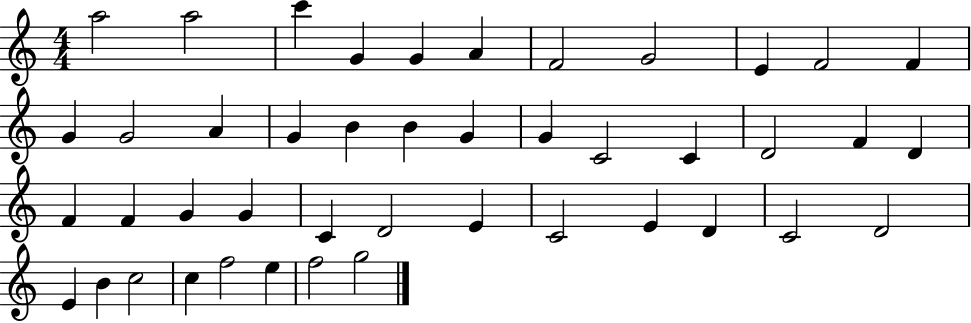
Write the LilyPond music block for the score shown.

{
  \clef treble
  \numericTimeSignature
  \time 4/4
  \key c \major
  a''2 a''2 | c'''4 g'4 g'4 a'4 | f'2 g'2 | e'4 f'2 f'4 | \break g'4 g'2 a'4 | g'4 b'4 b'4 g'4 | g'4 c'2 c'4 | d'2 f'4 d'4 | \break f'4 f'4 g'4 g'4 | c'4 d'2 e'4 | c'2 e'4 d'4 | c'2 d'2 | \break e'4 b'4 c''2 | c''4 f''2 e''4 | f''2 g''2 | \bar "|."
}